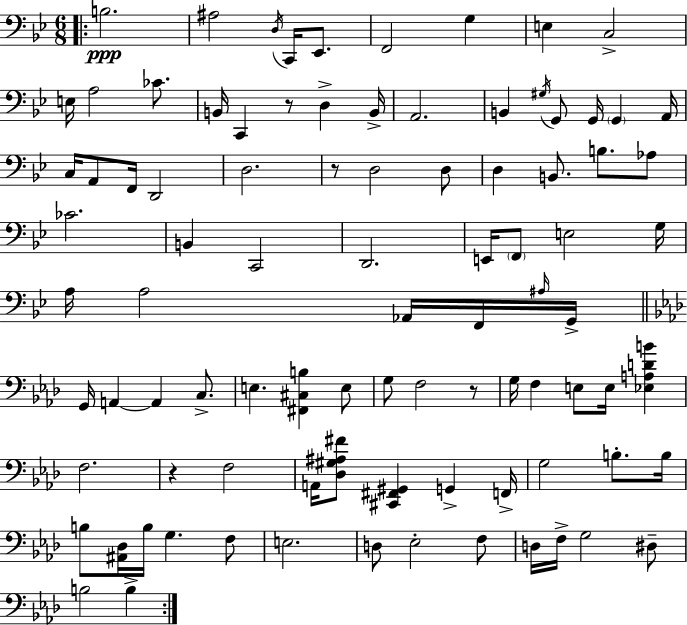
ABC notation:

X:1
T:
M:6/8
L:1/8
K:Bb clef=bass
|: !ppp!=B,6 | ^A,4 {/D,/2} C,,/2 E,,3/2 | F,,4 G,2 | =E,2 !accent!C,4 |
=E,/2 A,4 _C3/2 | =B,,/2 C,,2 z !accent!D,2 !accent!=B,,/2 | A,,6 | =B,,2 {/^G,/2} =G,, =G,,/2 =G,,2 A,,/2 |
C,/2 A,, F,,/2 D,,4 | D,6 | z D,4 D, | D,2 =B,,3/2 =B,3/2 _A, |
_C6 | =B,,2 C,,4 | D,,6 | =E,,/2 F,, =E,4 G,/2 |
A,/2 A,4 _A,,/2 F,,/2 {^A,/2} !accent!G,,/2 ||
K:Ab clef=bass
G,,/2 =A,,2- =A,,2 !accent!C,3/2 | =E,3 [^F,,^C,=B,]2 =E, | G, F,4 z | G,/2 F,2 =E, =E,/2 [_E,=A,=D=B]2 |
F,6 | z2 F,4 | =A,,/2 [D,^G,^A,^F] [^C,,^F,,^G,,]2 !accent!=G,,2 !accent!=F,,/2 | G,4 .=B,3/2 =B,/2 |
=B, [^A,,D,]/2 =B,/2 G,3 F, | =E,6 | =D, .E,4 F, | =D,/2 !accent!F,/2 G,4 !tenuto!^D, |
=B,4 !accent!=B,2 :|